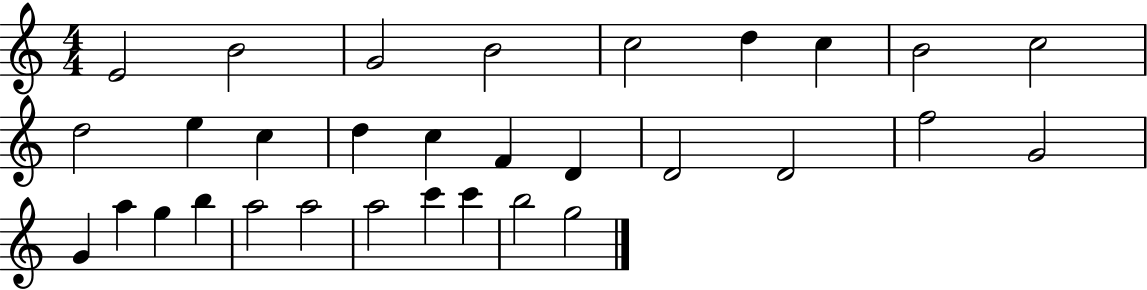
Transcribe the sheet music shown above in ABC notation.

X:1
T:
M:4/4
L:1/8
K:C
E4 B4 | G4 B4 | c4 d2 c2 | B4 c4 |
d4 e2 c2 | d2 c2 F2 D2 | D4 D4 | f4 G4 |
G2 a2 g2 b2 | a4 a4 | a4 c'2 c'2 | b4 g4 |]